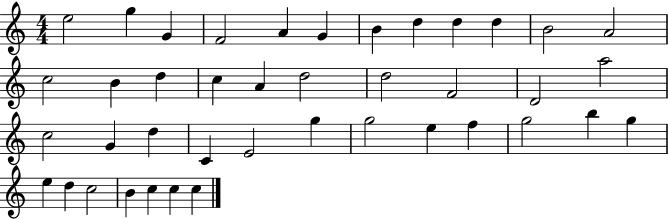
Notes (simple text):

E5/h G5/q G4/q F4/h A4/q G4/q B4/q D5/q D5/q D5/q B4/h A4/h C5/h B4/q D5/q C5/q A4/q D5/h D5/h F4/h D4/h A5/h C5/h G4/q D5/q C4/q E4/h G5/q G5/h E5/q F5/q G5/h B5/q G5/q E5/q D5/q C5/h B4/q C5/q C5/q C5/q